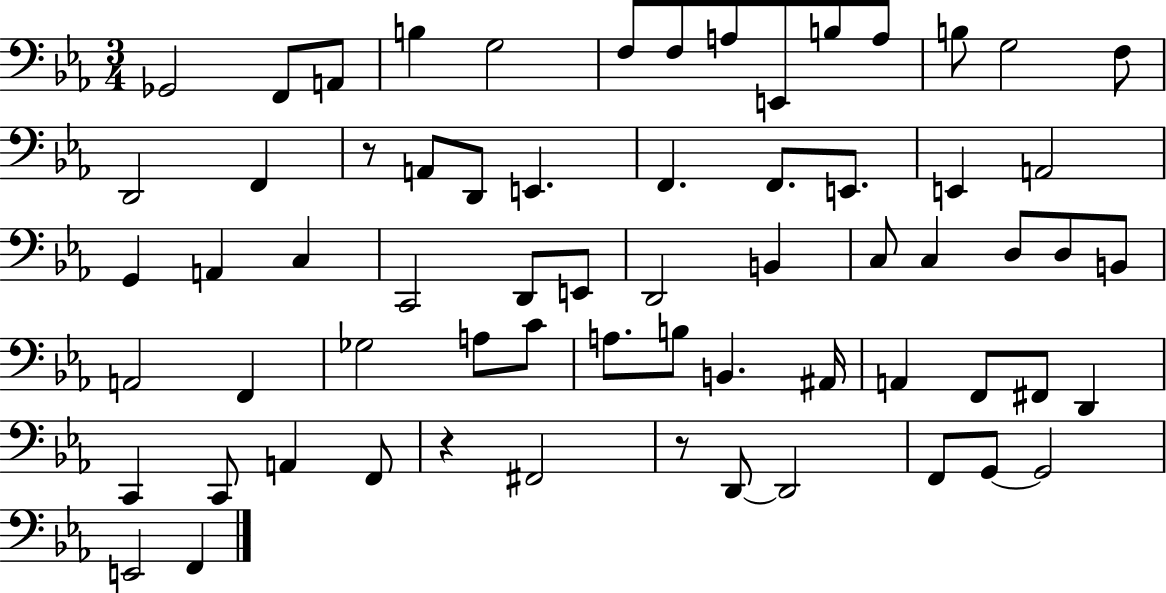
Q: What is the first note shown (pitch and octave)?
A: Gb2